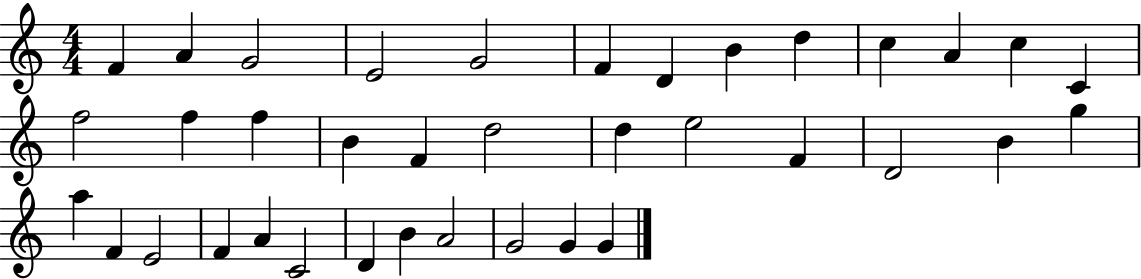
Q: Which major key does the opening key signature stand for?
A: C major